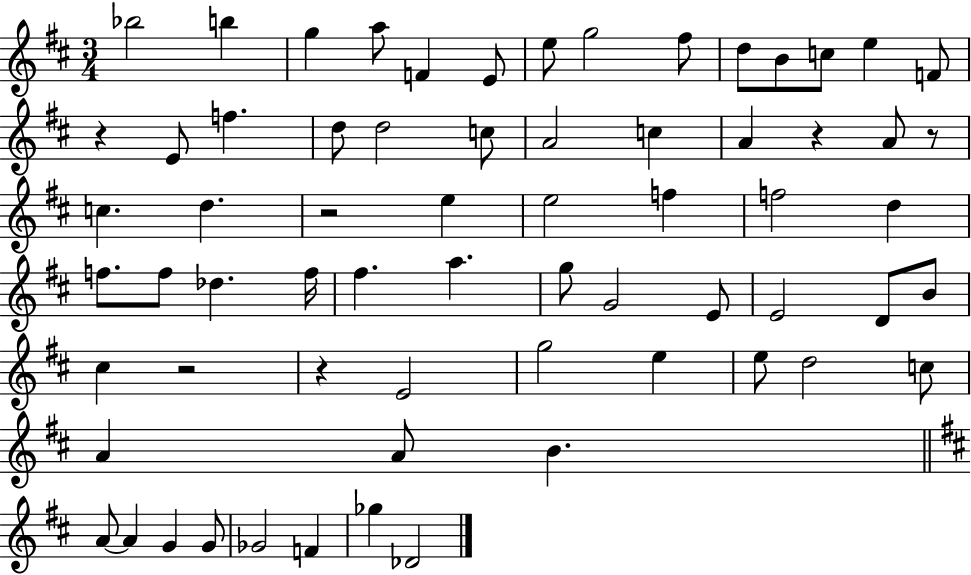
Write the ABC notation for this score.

X:1
T:
M:3/4
L:1/8
K:D
_b4 =b2 | g2 a =F2 E | e g4 f | d B =c e2 =F |
z2 E =f3 | d d4 =c | A4 =c2 | A2 z2 A z |
=c3 d3 | z4 e2 | e4 =f2 | =f4 d2 |
=f3/2 =f _d3 =f/2 | f3 a3 | g G4 E | E4 D B |
c2 z4 | z2 E4 | g4 e2 | e d4 =c |
A2 A B3 ||
K:D
A- A2 G2 G | _G4 =F2 | _g2 _D4 |]